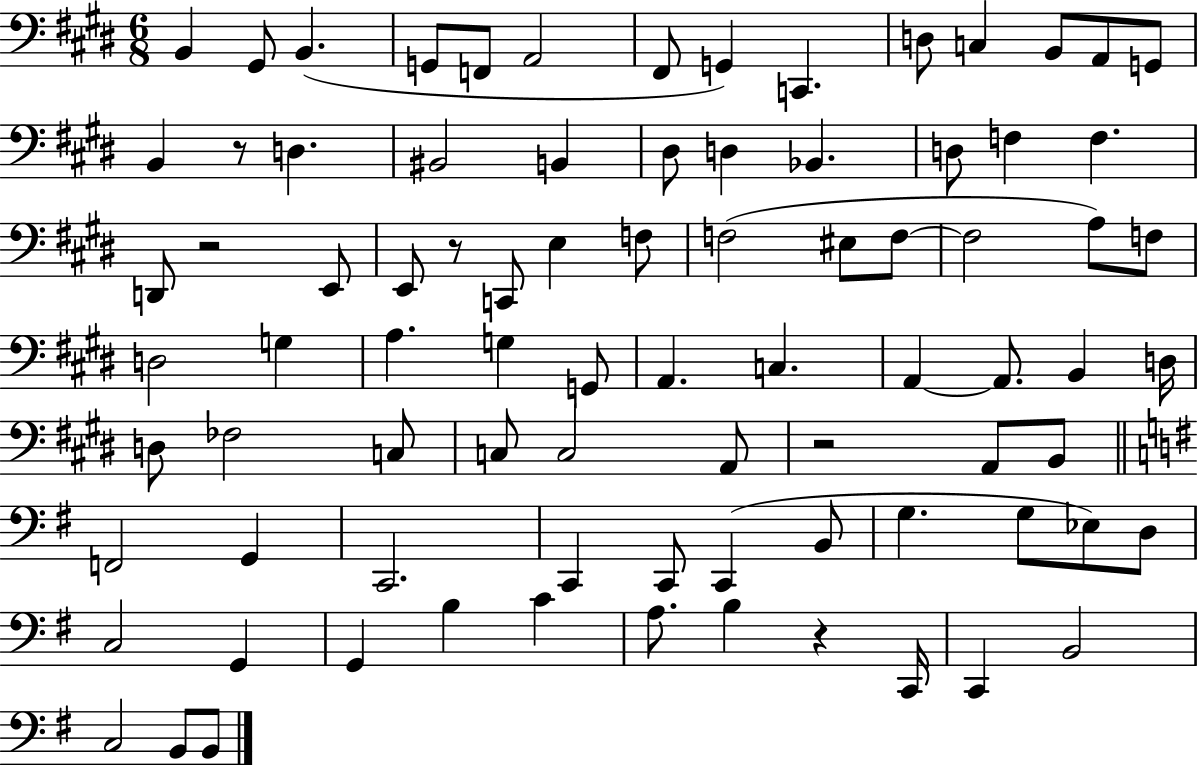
X:1
T:
M:6/8
L:1/8
K:E clef=bass
B,,2 G,, (B,,3 | =G,, =F,, A,,4 | F,, =G,,2) =C,,3 | =D, =C,2 B,, A,, =G,, |
B,,2 z =D,3 | ^B,,4 =B,,2 | D, =D,2 _B,,3 | =D, =F,2 =F,3 |
=D,, z4 E,, | E,, z =C,, E,2 =F, | (=F,4 ^E, =F,- | =F,4 A,) =F, |
=D,4 =G,2 | A,3 =G,2 =G,, | A,,3 =C,3 | A,,2- A,,3/2 B,,2 =D,/2 |
=D, _F,4 =C, | =C, =C,4 A,, | z4 A,, B,, ||
K:G clef=bass
=F,,4 G,,2 | C,,6 | C,,2 C,, (C,,2 B,, | G,3 G, _E,) D, |
C,4 G,,2 | G,,2 B,2 C2 | A,3/2 B,2 z2 C,,/2 | C,,2 B,,4 |
C,4 B,, B,, |]